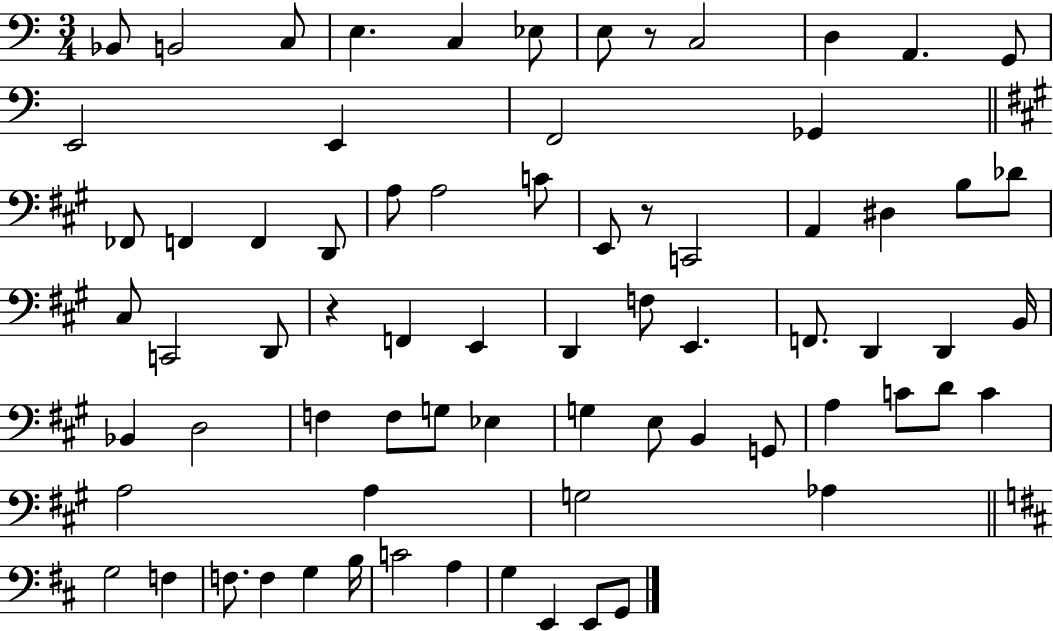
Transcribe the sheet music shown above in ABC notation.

X:1
T:
M:3/4
L:1/8
K:C clef=bass
_B,, =B,,4 C, | E,3 C,2 _E, | E, z C,4 | D,2 A,,3 G,, |
E,,4 E,,2 | F,,4 _G,,2 ||
K:A clef=bass
_F,, =F,,2 =F,,2 D,, | A, A,4 =C | E,, z =C,,4 | A,,2 ^D,2 B, _D |
C, =C,,4 D,, | z2 =F,,2 E,,2 | D,,2 =F, E,,3 | =F,,3/2 D,,2 D,,2 B,,/2 |
_B,,2 D,4 | =F,2 =F, =G, _E,2 | =G,2 E, B,,2 =G,, | A,2 =C D =C2 |
A,4 A,2 | =G,4 _A,2 ||
K:D clef=bass
G,4 =F,2 | =F,3/2 =F,2 G,2 B,/2 | =C4 A,2 | G,2 E,,2 E,, G,, |]